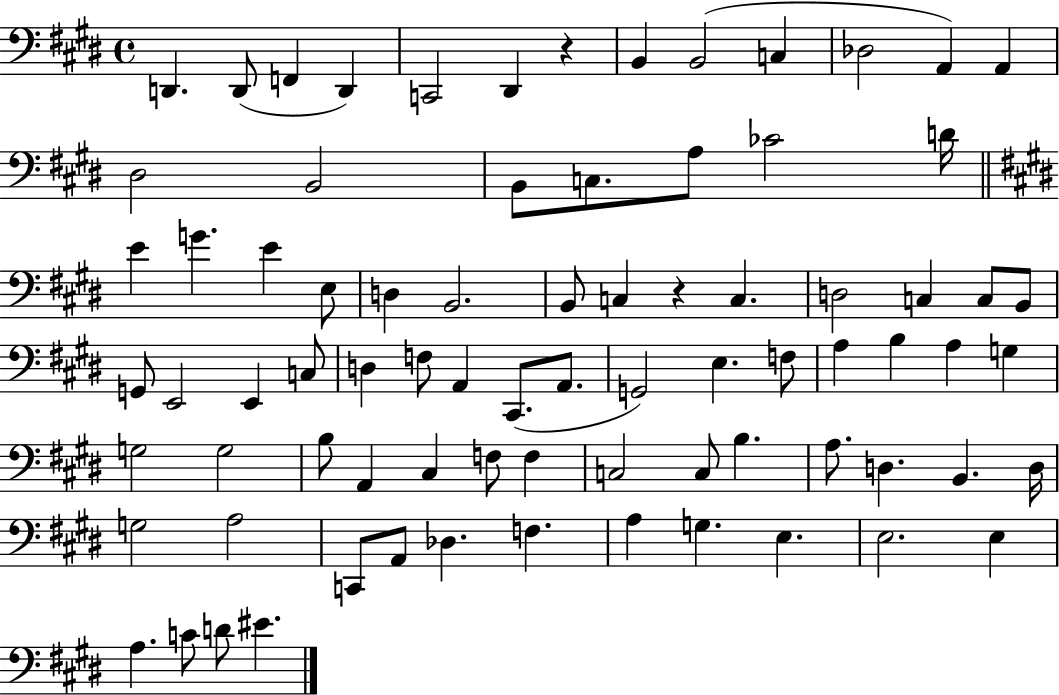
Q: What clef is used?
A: bass